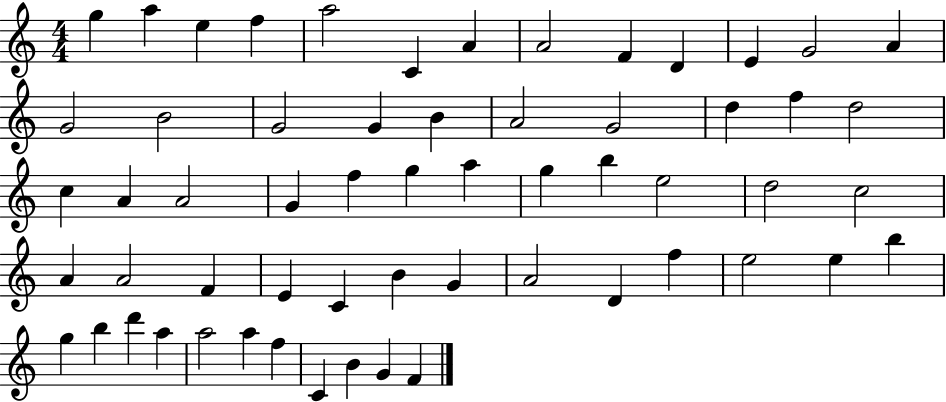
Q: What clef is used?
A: treble